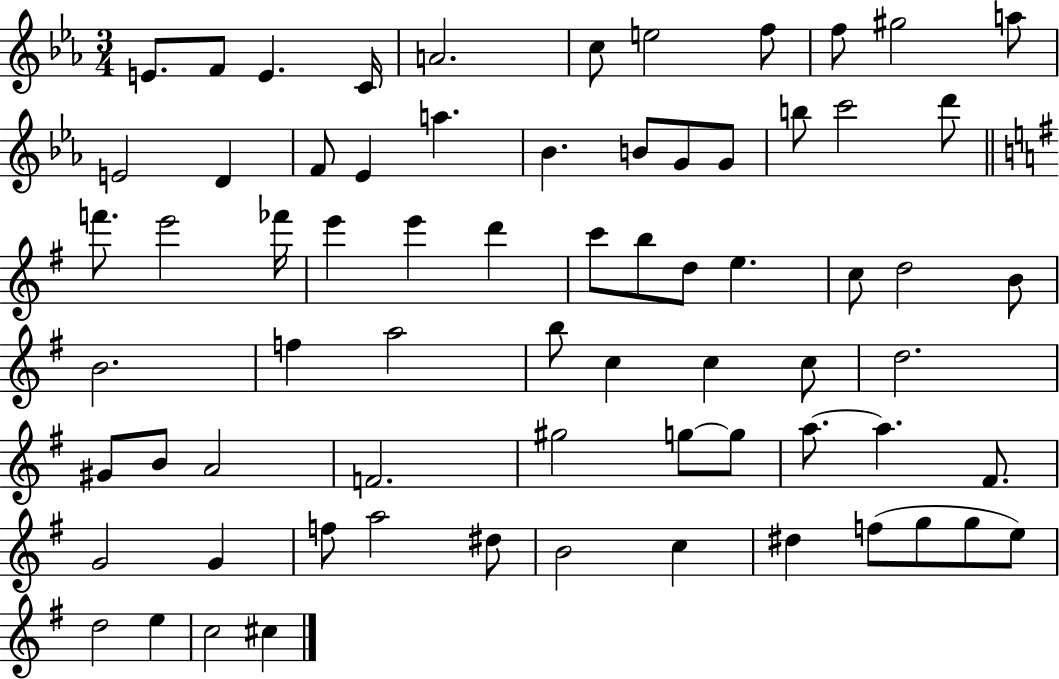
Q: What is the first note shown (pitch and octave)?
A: E4